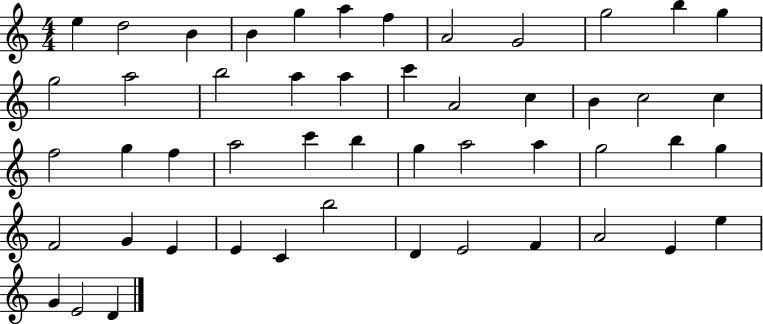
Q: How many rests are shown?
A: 0